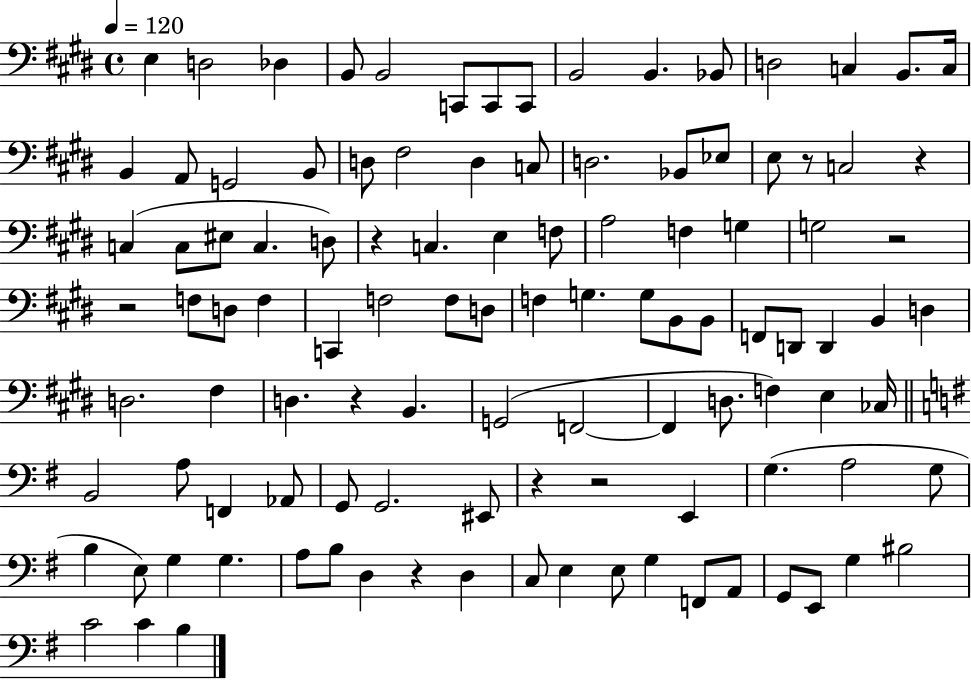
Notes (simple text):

E3/q D3/h Db3/q B2/e B2/h C2/e C2/e C2/e B2/h B2/q. Bb2/e D3/h C3/q B2/e. C3/s B2/q A2/e G2/h B2/e D3/e F#3/h D3/q C3/e D3/h. Bb2/e Eb3/e E3/e R/e C3/h R/q C3/q C3/e E#3/e C3/q. D3/e R/q C3/q. E3/q F3/e A3/h F3/q G3/q G3/h R/h R/h F3/e D3/e F3/q C2/q F3/h F3/e D3/e F3/q G3/q. G3/e B2/e B2/e F2/e D2/e D2/q B2/q D3/q D3/h. F#3/q D3/q. R/q B2/q. G2/h F2/h F2/q D3/e. F3/q E3/q Cb3/s B2/h A3/e F2/q Ab2/e G2/e G2/h. E#2/e R/q R/h E2/q G3/q. A3/h G3/e B3/q E3/e G3/q G3/q. A3/e B3/e D3/q R/q D3/q C3/e E3/q E3/e G3/q F2/e A2/e G2/e E2/e G3/q B#3/h C4/h C4/q B3/q